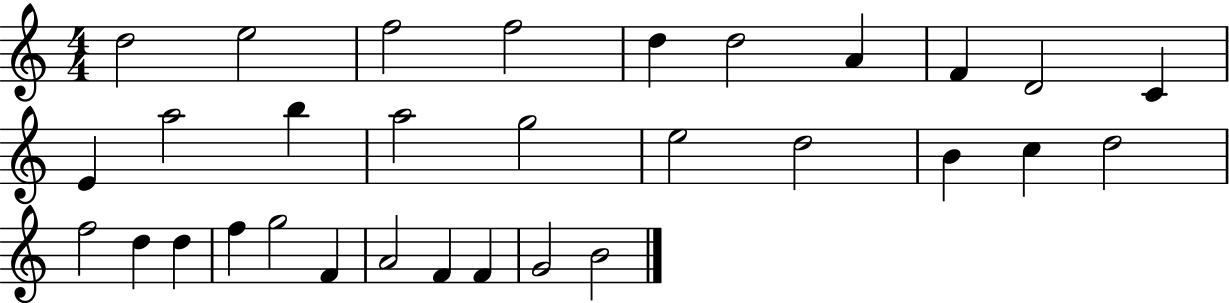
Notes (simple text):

D5/h E5/h F5/h F5/h D5/q D5/h A4/q F4/q D4/h C4/q E4/q A5/h B5/q A5/h G5/h E5/h D5/h B4/q C5/q D5/h F5/h D5/q D5/q F5/q G5/h F4/q A4/h F4/q F4/q G4/h B4/h